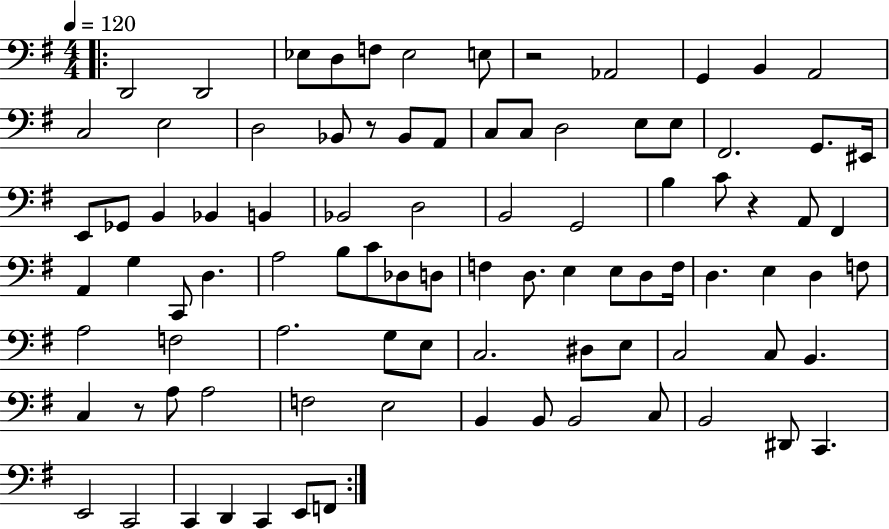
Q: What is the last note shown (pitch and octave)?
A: F2